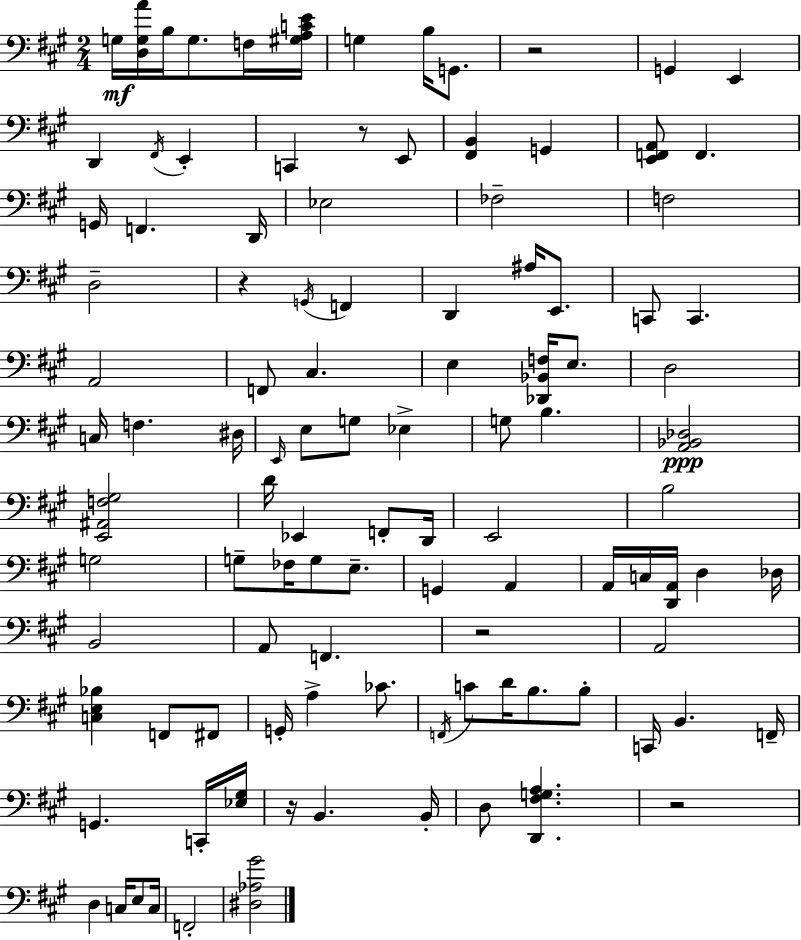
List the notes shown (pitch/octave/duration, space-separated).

G3/s [D3,G3,A4]/s B3/s G3/e. F3/s [G#3,A3,C4,E4]/s G3/q B3/s G2/e. R/h G2/q E2/q D2/q {F#2/s} E2/q C2/q R/e E2/e [F#2,B2]/q G2/q [E2,F2,A2]/e F2/q. G2/s F2/q. D2/s Eb3/h Fb3/h F3/h D3/h R/q {G2/s} F2/q D2/q A#3/s E2/e. C2/e C2/q. A2/h F2/e C#3/q. E3/q [Db2,Bb2,F3]/s E3/e. D3/h C3/s F3/q. D#3/s {E2/s} E3/e G3/e Eb3/q G3/e B3/q. [A2,Bb2,Db3]/h [E2,A#2,F3,G#3]/h D4/s Eb2/q F2/e D2/s E2/h B3/h G3/h G3/e Fb3/s G3/e E3/e. G2/q A2/q A2/s C3/s [D2,A2]/s D3/q Db3/s B2/h A2/e F2/q. R/h A2/h [C3,E3,Bb3]/q F2/e F#2/e G2/s A3/q Cb4/e. {F2/s} C4/e D4/s B3/e. B3/e C2/s B2/q. F2/s G2/q. C2/s [Eb3,G#3]/s R/s B2/q. B2/s D3/e [D2,F#3,G3,A3]/q. R/h D3/q C3/s E3/e C3/s F2/h [D#3,Ab3,G#4]/h